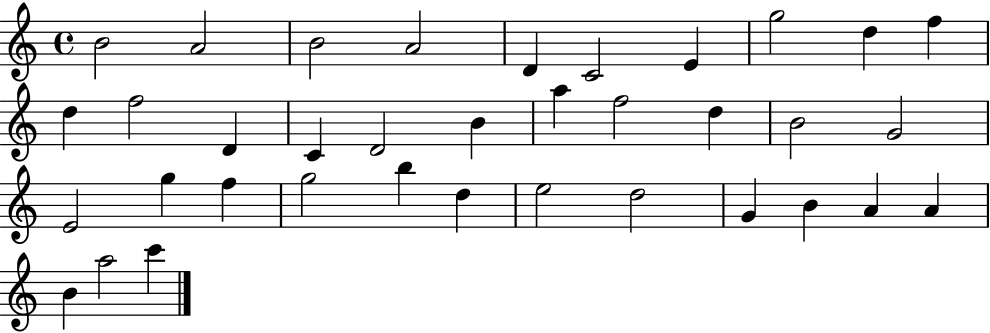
B4/h A4/h B4/h A4/h D4/q C4/h E4/q G5/h D5/q F5/q D5/q F5/h D4/q C4/q D4/h B4/q A5/q F5/h D5/q B4/h G4/h E4/h G5/q F5/q G5/h B5/q D5/q E5/h D5/h G4/q B4/q A4/q A4/q B4/q A5/h C6/q